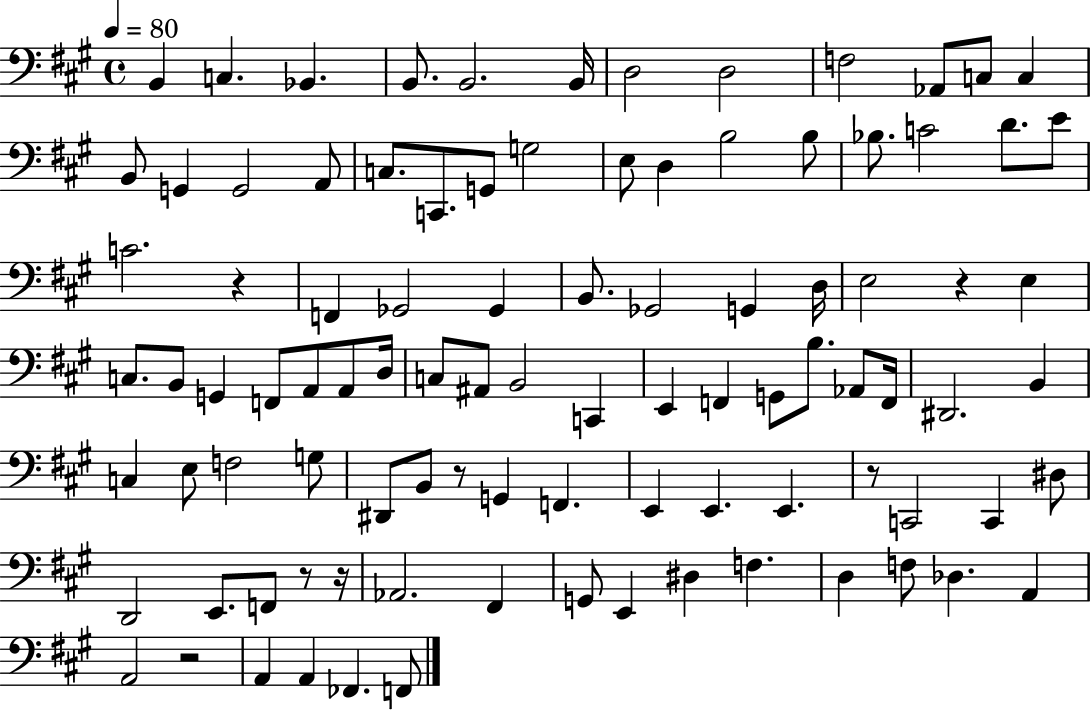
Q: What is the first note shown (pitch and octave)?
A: B2